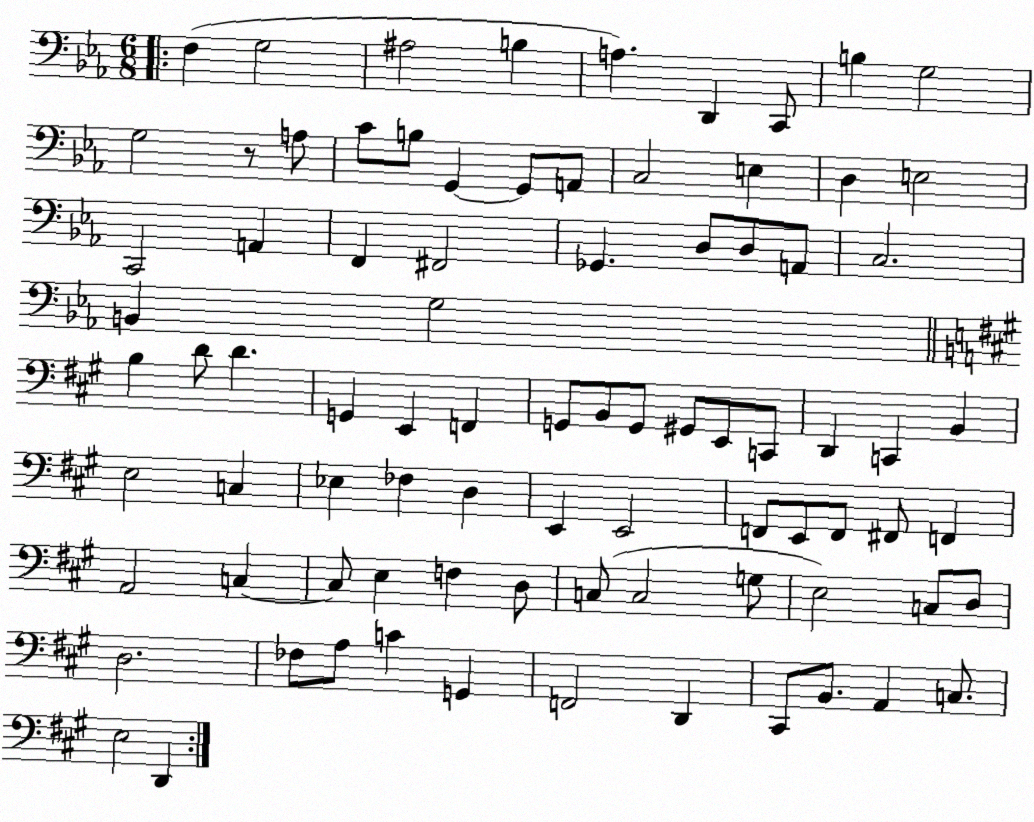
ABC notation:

X:1
T:
M:6/8
L:1/8
K:Eb clef=bass
|: (F,2 G,4 | ^A,4 =B,2 | =A,3) D,,2 C,, | =B,2 G,4 |
G,4 z =A, | C =B, G,,2- G,, =A,, | C,4 =E,2 | D,2 =E,4 |
C,,4 =A,,2 | F,,2 ^F,,4 | _G,,3 D, D, =A,, | C,6 |
=B,,2 G,4 ||
K:A clef=bass
B,2 D D3 | =G,,2 E,,2 =F,,2 | =G,, B,, =G,, ^G,, E,, =C,, | D,,2 =C,,2 B,,2 |
E,4 =C,2 | _E,2 _F,2 D,2 | E,,2 E,,4 | =F,, E,, =F,, ^F,, =F,,2 |
A,,4 =C,2- | =C, E,2 =F,2 D, | (=C, =C,4 =G, | E,4) =C, D, |
D,6 | _F, A, =C2 =G,,2 | =F,,4 D,,2 | C,, B,,3/2 A,,2 =C,3/2 |
E,4 D,,2 :|